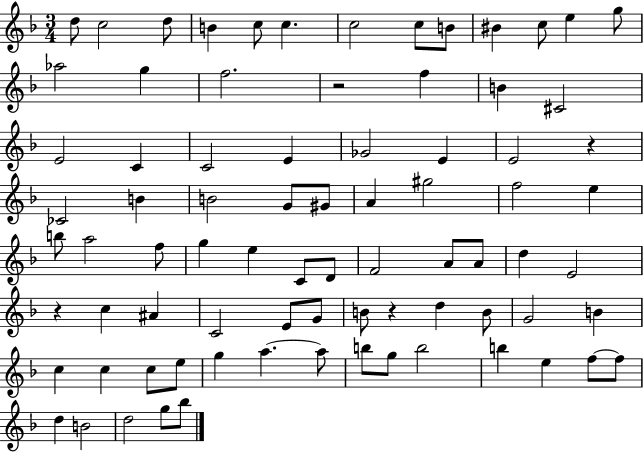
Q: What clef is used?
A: treble